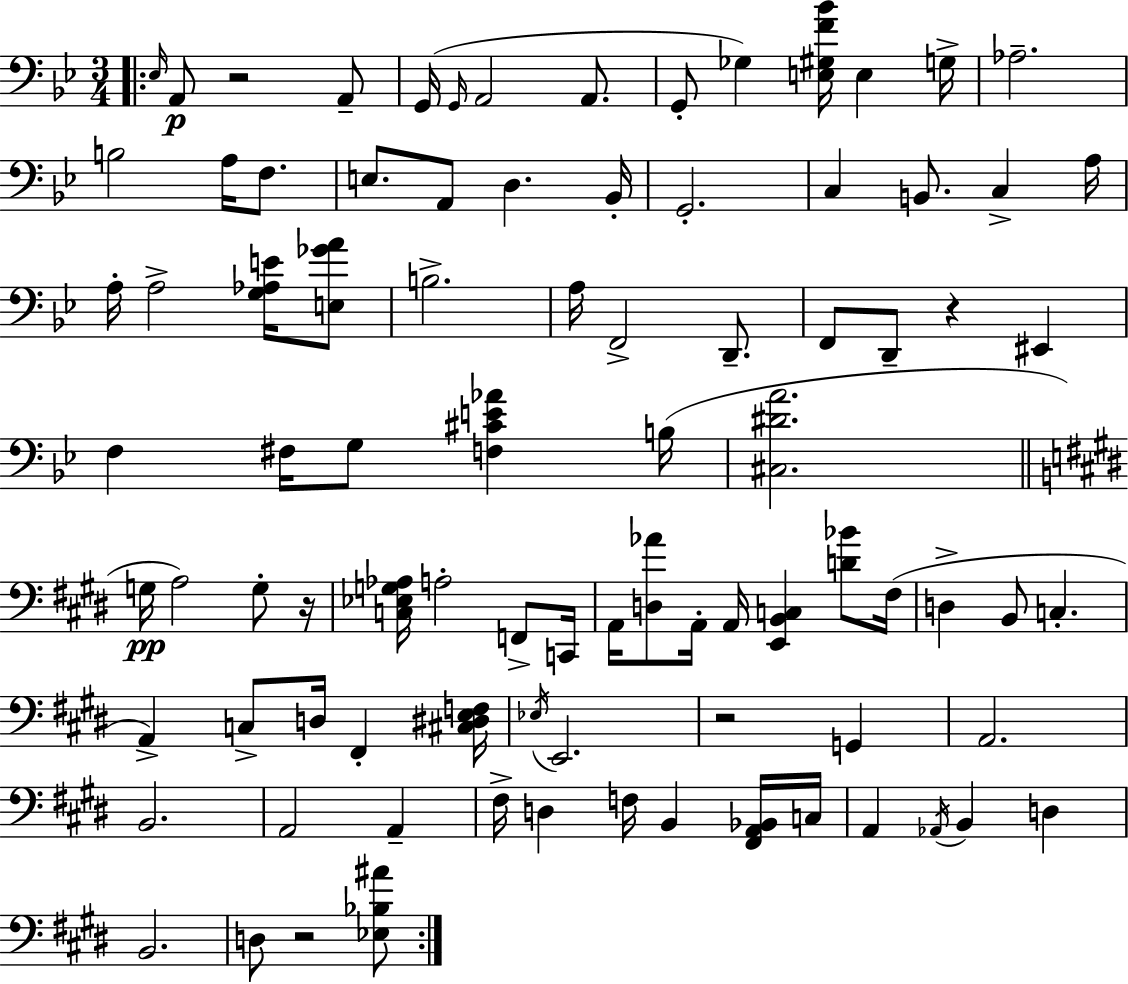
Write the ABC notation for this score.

X:1
T:
M:3/4
L:1/8
K:Bb clef=bass
|: {E,/2} !p!A,, z4 !tenuto!A,, | (G,,/2 {G,,/2} A,,4 A,,3/2 | .G,, _G,2) [=E,^G,FB]/2 =E,2 !accent!=G,/2 | !tenuto!_A,6 |
=B,4 A,/2 F,3/2 | =E,3/2 A,, D,3 .B,,/2 | .G,,6 | C,2 =B,,3/2 !accent!C,2 A,/2 |
.A,/2 !accent!A,4 [G,_A,=E]/2 [=E,_G=A] | !accent!=B,6 | A,/2 !accent!F,,4 !tenuto!D,,3/2 | F,, !tenuto!D,, z2 ^E,,2 |
F,2 ^F,/2 G, [=F,^C=E_A]2 (=B,/2 | [^C,^DA]6 ||
K:E clef=bass
!pp!=G,/2 A,4) .=G, z/2 | [=C,_E,=G,_A,]/2 .=A,4 !accent!=F,, =C,,/2 | A,,/2 [=D,_A] .=A,,/2 =A,,/2 [E,,B,,=C,]2 [=D_B] (F,/2 | !accent!=D,2 B,, .=C,3 |
!accent!A,,2) !accent!=C, =D,/2 .F,,2 [^C,^D,E,=F,]/2 | {/_E,/2} =E,,6 | z4 =G,,2 | A,,6 |
B,,6 | A,,4 !tenuto!A,,2 | !accent!F,/2 =D,2 =F,/2 B,,2 [^F,,A,,_B,,]/2 =C,/2 | A,,2 {/_A,,/2} B,,2 =D,2 |
B,,6 | =D, z4 [_E,_B,^A] :|